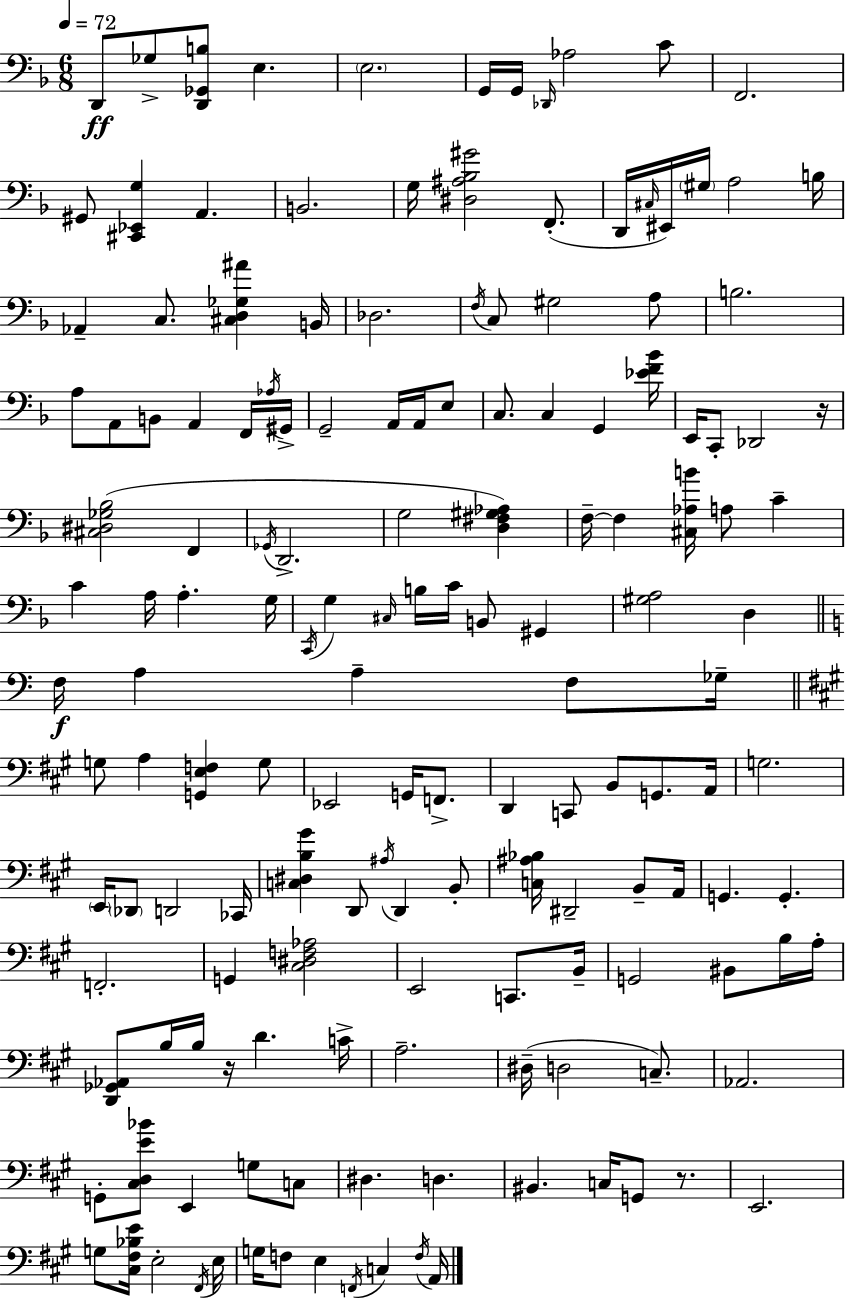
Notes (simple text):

D2/e Gb3/e [D2,Gb2,B3]/e E3/q. E3/h. G2/s G2/s {Db2/s} Ab3/h C4/e F2/h. G#2/e [C#2,Eb2,G3]/q A2/q. B2/h. G3/s [D#3,A#3,Bb3,G#4]/h F2/e. D2/s {C#3/s} E#2/s G#3/s A3/h B3/s Ab2/q C3/e. [C#3,D3,Gb3,A#4]/q B2/s Db3/h. {F3/s} C3/e G#3/h A3/e B3/h. A3/e A2/e B2/e A2/q F2/s {Ab3/s} G#2/s G2/h A2/s A2/s E3/e C3/e. C3/q G2/q [Eb4,F4,Bb4]/s E2/s C2/e Db2/h R/s [C#3,D#3,Gb3,Bb3]/h F2/q {Gb2/s} D2/h. G3/h [D3,F#3,G#3,Ab3]/q F3/s F3/q [C#3,Ab3,B4]/s A3/e C4/q C4/q A3/s A3/q. G3/s {C2/s} G3/q {C#3/s} B3/s C4/s B2/e G#2/q [G#3,A3]/h D3/q F3/s A3/q A3/q F3/e Gb3/s G3/e A3/q [G2,E3,F3]/q G3/e Eb2/h G2/s F2/e. D2/q C2/e B2/e G2/e. A2/s G3/h. E2/s Db2/e D2/h Cb2/s [C3,D#3,B3,G#4]/q D2/e {A#3/s} D2/q B2/e [C3,A#3,Bb3]/s D#2/h B2/e A2/s G2/q. G2/q. F2/h. G2/q [C#3,D#3,F3,Ab3]/h E2/h C2/e. B2/s G2/h B#2/e B3/s A3/s [D2,Gb2,Ab2]/e B3/s B3/s R/s D4/q. C4/s A3/h. D#3/s D3/h C3/e. Ab2/h. G2/e [C#3,D3,E4,Bb4]/e E2/q G3/e C3/e D#3/q. D3/q. B#2/q. C3/s G2/e R/e. E2/h. G3/e [C#3,F#3,Bb3,E4]/s E3/h {F#2/s} E3/s G3/s F3/e E3/q {F2/s} C3/q {F3/s} A2/s